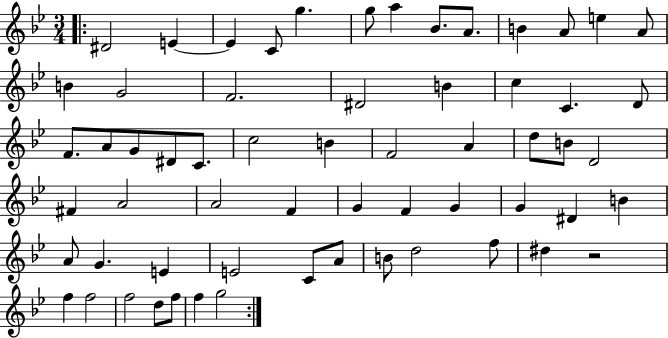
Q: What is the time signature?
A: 3/4